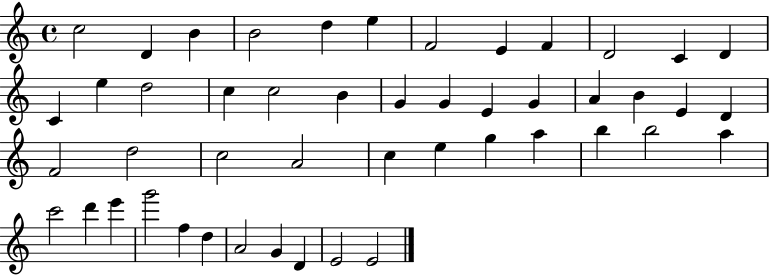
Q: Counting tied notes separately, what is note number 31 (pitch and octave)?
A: C5